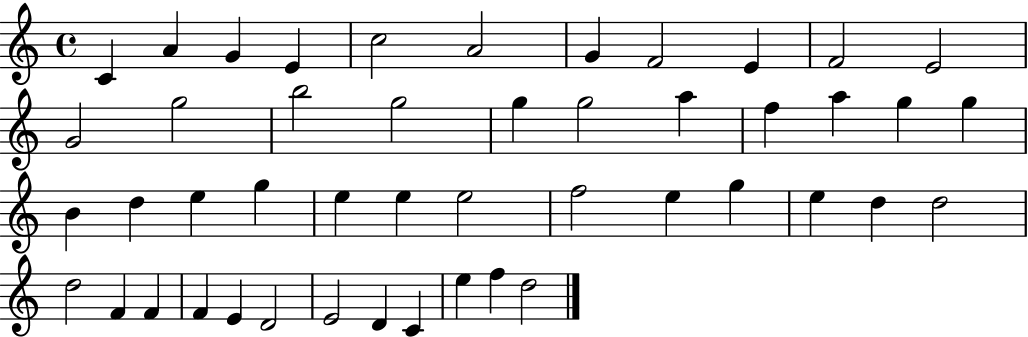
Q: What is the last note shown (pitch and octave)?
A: D5